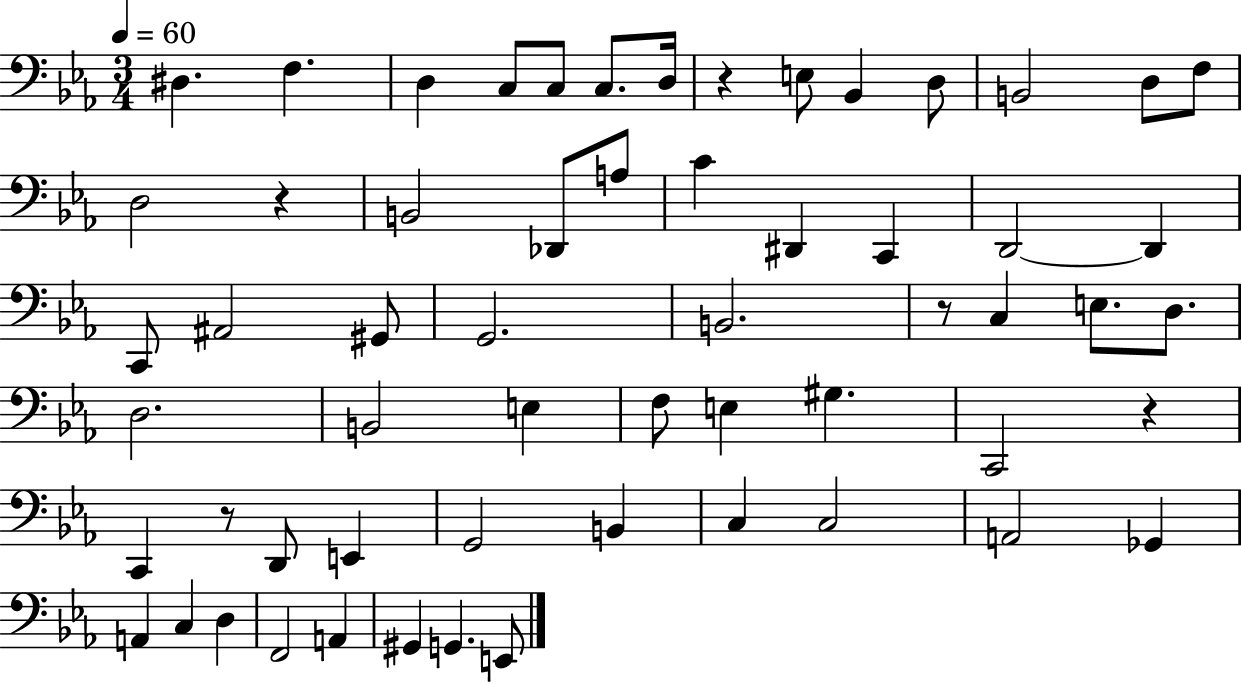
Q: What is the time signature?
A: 3/4